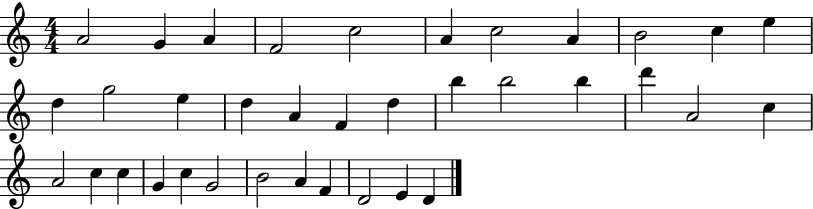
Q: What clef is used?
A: treble